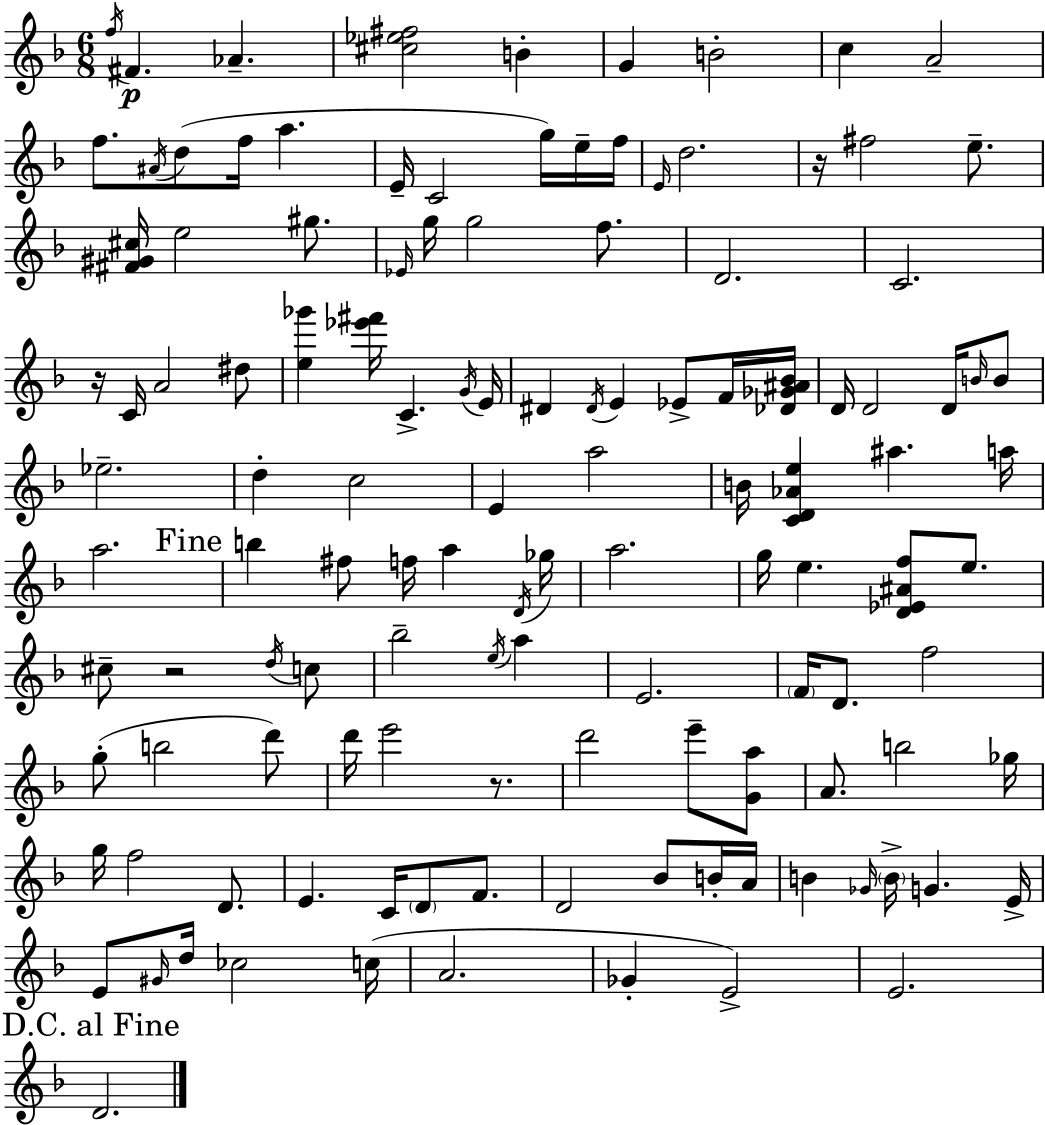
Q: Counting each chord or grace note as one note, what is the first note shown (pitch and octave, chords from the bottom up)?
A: F5